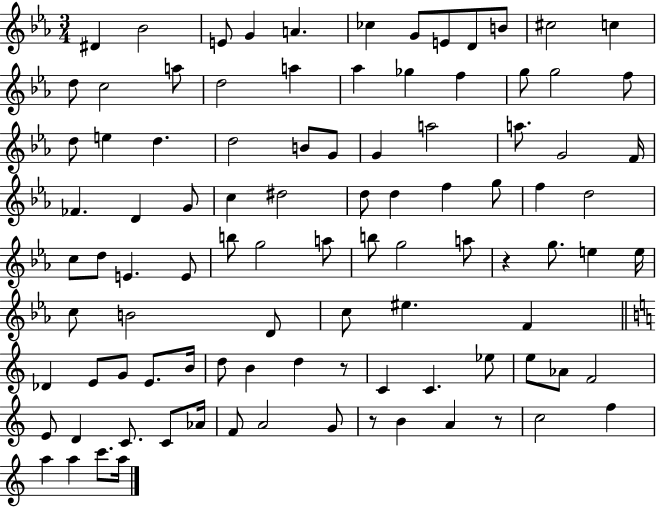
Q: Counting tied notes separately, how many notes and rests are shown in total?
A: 98